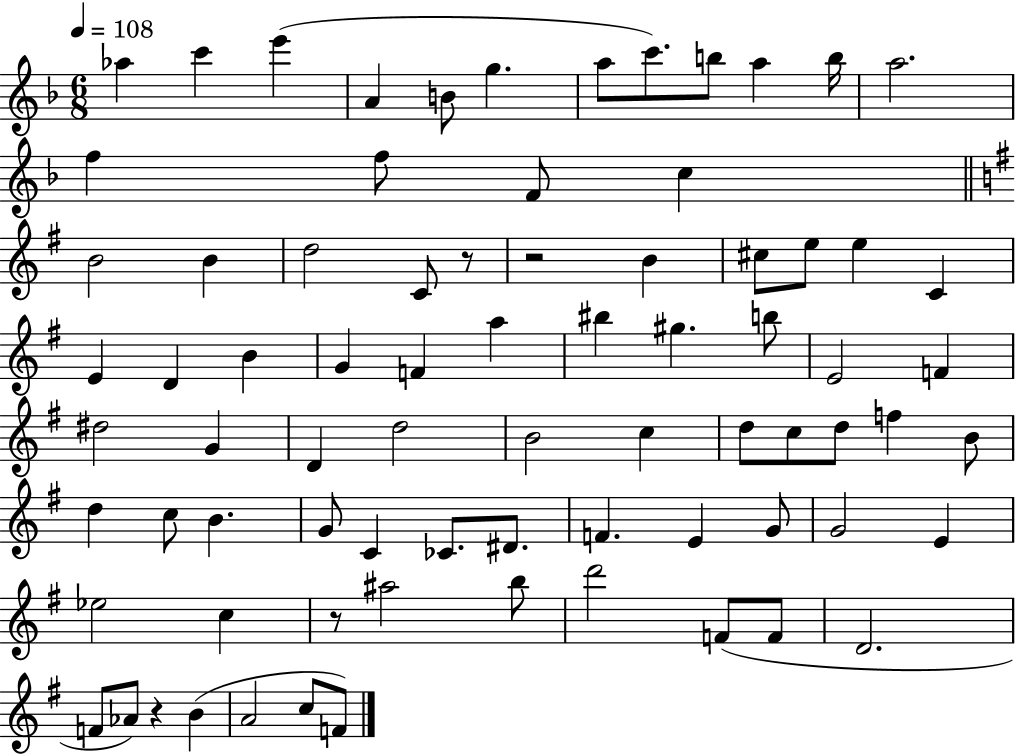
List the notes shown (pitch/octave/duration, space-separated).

Ab5/q C6/q E6/q A4/q B4/e G5/q. A5/e C6/e. B5/e A5/q B5/s A5/h. F5/q F5/e F4/e C5/q B4/h B4/q D5/h C4/e R/e R/h B4/q C#5/e E5/e E5/q C4/q E4/q D4/q B4/q G4/q F4/q A5/q B#5/q G#5/q. B5/e E4/h F4/q D#5/h G4/q D4/q D5/h B4/h C5/q D5/e C5/e D5/e F5/q B4/e D5/q C5/e B4/q. G4/e C4/q Cb4/e. D#4/e. F4/q. E4/q G4/e G4/h E4/q Eb5/h C5/q R/e A#5/h B5/e D6/h F4/e F4/e D4/h. F4/e Ab4/e R/q B4/q A4/h C5/e F4/e